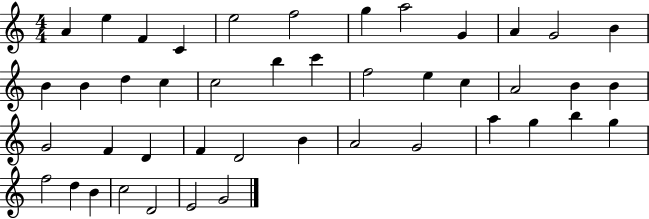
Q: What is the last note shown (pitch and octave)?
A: G4